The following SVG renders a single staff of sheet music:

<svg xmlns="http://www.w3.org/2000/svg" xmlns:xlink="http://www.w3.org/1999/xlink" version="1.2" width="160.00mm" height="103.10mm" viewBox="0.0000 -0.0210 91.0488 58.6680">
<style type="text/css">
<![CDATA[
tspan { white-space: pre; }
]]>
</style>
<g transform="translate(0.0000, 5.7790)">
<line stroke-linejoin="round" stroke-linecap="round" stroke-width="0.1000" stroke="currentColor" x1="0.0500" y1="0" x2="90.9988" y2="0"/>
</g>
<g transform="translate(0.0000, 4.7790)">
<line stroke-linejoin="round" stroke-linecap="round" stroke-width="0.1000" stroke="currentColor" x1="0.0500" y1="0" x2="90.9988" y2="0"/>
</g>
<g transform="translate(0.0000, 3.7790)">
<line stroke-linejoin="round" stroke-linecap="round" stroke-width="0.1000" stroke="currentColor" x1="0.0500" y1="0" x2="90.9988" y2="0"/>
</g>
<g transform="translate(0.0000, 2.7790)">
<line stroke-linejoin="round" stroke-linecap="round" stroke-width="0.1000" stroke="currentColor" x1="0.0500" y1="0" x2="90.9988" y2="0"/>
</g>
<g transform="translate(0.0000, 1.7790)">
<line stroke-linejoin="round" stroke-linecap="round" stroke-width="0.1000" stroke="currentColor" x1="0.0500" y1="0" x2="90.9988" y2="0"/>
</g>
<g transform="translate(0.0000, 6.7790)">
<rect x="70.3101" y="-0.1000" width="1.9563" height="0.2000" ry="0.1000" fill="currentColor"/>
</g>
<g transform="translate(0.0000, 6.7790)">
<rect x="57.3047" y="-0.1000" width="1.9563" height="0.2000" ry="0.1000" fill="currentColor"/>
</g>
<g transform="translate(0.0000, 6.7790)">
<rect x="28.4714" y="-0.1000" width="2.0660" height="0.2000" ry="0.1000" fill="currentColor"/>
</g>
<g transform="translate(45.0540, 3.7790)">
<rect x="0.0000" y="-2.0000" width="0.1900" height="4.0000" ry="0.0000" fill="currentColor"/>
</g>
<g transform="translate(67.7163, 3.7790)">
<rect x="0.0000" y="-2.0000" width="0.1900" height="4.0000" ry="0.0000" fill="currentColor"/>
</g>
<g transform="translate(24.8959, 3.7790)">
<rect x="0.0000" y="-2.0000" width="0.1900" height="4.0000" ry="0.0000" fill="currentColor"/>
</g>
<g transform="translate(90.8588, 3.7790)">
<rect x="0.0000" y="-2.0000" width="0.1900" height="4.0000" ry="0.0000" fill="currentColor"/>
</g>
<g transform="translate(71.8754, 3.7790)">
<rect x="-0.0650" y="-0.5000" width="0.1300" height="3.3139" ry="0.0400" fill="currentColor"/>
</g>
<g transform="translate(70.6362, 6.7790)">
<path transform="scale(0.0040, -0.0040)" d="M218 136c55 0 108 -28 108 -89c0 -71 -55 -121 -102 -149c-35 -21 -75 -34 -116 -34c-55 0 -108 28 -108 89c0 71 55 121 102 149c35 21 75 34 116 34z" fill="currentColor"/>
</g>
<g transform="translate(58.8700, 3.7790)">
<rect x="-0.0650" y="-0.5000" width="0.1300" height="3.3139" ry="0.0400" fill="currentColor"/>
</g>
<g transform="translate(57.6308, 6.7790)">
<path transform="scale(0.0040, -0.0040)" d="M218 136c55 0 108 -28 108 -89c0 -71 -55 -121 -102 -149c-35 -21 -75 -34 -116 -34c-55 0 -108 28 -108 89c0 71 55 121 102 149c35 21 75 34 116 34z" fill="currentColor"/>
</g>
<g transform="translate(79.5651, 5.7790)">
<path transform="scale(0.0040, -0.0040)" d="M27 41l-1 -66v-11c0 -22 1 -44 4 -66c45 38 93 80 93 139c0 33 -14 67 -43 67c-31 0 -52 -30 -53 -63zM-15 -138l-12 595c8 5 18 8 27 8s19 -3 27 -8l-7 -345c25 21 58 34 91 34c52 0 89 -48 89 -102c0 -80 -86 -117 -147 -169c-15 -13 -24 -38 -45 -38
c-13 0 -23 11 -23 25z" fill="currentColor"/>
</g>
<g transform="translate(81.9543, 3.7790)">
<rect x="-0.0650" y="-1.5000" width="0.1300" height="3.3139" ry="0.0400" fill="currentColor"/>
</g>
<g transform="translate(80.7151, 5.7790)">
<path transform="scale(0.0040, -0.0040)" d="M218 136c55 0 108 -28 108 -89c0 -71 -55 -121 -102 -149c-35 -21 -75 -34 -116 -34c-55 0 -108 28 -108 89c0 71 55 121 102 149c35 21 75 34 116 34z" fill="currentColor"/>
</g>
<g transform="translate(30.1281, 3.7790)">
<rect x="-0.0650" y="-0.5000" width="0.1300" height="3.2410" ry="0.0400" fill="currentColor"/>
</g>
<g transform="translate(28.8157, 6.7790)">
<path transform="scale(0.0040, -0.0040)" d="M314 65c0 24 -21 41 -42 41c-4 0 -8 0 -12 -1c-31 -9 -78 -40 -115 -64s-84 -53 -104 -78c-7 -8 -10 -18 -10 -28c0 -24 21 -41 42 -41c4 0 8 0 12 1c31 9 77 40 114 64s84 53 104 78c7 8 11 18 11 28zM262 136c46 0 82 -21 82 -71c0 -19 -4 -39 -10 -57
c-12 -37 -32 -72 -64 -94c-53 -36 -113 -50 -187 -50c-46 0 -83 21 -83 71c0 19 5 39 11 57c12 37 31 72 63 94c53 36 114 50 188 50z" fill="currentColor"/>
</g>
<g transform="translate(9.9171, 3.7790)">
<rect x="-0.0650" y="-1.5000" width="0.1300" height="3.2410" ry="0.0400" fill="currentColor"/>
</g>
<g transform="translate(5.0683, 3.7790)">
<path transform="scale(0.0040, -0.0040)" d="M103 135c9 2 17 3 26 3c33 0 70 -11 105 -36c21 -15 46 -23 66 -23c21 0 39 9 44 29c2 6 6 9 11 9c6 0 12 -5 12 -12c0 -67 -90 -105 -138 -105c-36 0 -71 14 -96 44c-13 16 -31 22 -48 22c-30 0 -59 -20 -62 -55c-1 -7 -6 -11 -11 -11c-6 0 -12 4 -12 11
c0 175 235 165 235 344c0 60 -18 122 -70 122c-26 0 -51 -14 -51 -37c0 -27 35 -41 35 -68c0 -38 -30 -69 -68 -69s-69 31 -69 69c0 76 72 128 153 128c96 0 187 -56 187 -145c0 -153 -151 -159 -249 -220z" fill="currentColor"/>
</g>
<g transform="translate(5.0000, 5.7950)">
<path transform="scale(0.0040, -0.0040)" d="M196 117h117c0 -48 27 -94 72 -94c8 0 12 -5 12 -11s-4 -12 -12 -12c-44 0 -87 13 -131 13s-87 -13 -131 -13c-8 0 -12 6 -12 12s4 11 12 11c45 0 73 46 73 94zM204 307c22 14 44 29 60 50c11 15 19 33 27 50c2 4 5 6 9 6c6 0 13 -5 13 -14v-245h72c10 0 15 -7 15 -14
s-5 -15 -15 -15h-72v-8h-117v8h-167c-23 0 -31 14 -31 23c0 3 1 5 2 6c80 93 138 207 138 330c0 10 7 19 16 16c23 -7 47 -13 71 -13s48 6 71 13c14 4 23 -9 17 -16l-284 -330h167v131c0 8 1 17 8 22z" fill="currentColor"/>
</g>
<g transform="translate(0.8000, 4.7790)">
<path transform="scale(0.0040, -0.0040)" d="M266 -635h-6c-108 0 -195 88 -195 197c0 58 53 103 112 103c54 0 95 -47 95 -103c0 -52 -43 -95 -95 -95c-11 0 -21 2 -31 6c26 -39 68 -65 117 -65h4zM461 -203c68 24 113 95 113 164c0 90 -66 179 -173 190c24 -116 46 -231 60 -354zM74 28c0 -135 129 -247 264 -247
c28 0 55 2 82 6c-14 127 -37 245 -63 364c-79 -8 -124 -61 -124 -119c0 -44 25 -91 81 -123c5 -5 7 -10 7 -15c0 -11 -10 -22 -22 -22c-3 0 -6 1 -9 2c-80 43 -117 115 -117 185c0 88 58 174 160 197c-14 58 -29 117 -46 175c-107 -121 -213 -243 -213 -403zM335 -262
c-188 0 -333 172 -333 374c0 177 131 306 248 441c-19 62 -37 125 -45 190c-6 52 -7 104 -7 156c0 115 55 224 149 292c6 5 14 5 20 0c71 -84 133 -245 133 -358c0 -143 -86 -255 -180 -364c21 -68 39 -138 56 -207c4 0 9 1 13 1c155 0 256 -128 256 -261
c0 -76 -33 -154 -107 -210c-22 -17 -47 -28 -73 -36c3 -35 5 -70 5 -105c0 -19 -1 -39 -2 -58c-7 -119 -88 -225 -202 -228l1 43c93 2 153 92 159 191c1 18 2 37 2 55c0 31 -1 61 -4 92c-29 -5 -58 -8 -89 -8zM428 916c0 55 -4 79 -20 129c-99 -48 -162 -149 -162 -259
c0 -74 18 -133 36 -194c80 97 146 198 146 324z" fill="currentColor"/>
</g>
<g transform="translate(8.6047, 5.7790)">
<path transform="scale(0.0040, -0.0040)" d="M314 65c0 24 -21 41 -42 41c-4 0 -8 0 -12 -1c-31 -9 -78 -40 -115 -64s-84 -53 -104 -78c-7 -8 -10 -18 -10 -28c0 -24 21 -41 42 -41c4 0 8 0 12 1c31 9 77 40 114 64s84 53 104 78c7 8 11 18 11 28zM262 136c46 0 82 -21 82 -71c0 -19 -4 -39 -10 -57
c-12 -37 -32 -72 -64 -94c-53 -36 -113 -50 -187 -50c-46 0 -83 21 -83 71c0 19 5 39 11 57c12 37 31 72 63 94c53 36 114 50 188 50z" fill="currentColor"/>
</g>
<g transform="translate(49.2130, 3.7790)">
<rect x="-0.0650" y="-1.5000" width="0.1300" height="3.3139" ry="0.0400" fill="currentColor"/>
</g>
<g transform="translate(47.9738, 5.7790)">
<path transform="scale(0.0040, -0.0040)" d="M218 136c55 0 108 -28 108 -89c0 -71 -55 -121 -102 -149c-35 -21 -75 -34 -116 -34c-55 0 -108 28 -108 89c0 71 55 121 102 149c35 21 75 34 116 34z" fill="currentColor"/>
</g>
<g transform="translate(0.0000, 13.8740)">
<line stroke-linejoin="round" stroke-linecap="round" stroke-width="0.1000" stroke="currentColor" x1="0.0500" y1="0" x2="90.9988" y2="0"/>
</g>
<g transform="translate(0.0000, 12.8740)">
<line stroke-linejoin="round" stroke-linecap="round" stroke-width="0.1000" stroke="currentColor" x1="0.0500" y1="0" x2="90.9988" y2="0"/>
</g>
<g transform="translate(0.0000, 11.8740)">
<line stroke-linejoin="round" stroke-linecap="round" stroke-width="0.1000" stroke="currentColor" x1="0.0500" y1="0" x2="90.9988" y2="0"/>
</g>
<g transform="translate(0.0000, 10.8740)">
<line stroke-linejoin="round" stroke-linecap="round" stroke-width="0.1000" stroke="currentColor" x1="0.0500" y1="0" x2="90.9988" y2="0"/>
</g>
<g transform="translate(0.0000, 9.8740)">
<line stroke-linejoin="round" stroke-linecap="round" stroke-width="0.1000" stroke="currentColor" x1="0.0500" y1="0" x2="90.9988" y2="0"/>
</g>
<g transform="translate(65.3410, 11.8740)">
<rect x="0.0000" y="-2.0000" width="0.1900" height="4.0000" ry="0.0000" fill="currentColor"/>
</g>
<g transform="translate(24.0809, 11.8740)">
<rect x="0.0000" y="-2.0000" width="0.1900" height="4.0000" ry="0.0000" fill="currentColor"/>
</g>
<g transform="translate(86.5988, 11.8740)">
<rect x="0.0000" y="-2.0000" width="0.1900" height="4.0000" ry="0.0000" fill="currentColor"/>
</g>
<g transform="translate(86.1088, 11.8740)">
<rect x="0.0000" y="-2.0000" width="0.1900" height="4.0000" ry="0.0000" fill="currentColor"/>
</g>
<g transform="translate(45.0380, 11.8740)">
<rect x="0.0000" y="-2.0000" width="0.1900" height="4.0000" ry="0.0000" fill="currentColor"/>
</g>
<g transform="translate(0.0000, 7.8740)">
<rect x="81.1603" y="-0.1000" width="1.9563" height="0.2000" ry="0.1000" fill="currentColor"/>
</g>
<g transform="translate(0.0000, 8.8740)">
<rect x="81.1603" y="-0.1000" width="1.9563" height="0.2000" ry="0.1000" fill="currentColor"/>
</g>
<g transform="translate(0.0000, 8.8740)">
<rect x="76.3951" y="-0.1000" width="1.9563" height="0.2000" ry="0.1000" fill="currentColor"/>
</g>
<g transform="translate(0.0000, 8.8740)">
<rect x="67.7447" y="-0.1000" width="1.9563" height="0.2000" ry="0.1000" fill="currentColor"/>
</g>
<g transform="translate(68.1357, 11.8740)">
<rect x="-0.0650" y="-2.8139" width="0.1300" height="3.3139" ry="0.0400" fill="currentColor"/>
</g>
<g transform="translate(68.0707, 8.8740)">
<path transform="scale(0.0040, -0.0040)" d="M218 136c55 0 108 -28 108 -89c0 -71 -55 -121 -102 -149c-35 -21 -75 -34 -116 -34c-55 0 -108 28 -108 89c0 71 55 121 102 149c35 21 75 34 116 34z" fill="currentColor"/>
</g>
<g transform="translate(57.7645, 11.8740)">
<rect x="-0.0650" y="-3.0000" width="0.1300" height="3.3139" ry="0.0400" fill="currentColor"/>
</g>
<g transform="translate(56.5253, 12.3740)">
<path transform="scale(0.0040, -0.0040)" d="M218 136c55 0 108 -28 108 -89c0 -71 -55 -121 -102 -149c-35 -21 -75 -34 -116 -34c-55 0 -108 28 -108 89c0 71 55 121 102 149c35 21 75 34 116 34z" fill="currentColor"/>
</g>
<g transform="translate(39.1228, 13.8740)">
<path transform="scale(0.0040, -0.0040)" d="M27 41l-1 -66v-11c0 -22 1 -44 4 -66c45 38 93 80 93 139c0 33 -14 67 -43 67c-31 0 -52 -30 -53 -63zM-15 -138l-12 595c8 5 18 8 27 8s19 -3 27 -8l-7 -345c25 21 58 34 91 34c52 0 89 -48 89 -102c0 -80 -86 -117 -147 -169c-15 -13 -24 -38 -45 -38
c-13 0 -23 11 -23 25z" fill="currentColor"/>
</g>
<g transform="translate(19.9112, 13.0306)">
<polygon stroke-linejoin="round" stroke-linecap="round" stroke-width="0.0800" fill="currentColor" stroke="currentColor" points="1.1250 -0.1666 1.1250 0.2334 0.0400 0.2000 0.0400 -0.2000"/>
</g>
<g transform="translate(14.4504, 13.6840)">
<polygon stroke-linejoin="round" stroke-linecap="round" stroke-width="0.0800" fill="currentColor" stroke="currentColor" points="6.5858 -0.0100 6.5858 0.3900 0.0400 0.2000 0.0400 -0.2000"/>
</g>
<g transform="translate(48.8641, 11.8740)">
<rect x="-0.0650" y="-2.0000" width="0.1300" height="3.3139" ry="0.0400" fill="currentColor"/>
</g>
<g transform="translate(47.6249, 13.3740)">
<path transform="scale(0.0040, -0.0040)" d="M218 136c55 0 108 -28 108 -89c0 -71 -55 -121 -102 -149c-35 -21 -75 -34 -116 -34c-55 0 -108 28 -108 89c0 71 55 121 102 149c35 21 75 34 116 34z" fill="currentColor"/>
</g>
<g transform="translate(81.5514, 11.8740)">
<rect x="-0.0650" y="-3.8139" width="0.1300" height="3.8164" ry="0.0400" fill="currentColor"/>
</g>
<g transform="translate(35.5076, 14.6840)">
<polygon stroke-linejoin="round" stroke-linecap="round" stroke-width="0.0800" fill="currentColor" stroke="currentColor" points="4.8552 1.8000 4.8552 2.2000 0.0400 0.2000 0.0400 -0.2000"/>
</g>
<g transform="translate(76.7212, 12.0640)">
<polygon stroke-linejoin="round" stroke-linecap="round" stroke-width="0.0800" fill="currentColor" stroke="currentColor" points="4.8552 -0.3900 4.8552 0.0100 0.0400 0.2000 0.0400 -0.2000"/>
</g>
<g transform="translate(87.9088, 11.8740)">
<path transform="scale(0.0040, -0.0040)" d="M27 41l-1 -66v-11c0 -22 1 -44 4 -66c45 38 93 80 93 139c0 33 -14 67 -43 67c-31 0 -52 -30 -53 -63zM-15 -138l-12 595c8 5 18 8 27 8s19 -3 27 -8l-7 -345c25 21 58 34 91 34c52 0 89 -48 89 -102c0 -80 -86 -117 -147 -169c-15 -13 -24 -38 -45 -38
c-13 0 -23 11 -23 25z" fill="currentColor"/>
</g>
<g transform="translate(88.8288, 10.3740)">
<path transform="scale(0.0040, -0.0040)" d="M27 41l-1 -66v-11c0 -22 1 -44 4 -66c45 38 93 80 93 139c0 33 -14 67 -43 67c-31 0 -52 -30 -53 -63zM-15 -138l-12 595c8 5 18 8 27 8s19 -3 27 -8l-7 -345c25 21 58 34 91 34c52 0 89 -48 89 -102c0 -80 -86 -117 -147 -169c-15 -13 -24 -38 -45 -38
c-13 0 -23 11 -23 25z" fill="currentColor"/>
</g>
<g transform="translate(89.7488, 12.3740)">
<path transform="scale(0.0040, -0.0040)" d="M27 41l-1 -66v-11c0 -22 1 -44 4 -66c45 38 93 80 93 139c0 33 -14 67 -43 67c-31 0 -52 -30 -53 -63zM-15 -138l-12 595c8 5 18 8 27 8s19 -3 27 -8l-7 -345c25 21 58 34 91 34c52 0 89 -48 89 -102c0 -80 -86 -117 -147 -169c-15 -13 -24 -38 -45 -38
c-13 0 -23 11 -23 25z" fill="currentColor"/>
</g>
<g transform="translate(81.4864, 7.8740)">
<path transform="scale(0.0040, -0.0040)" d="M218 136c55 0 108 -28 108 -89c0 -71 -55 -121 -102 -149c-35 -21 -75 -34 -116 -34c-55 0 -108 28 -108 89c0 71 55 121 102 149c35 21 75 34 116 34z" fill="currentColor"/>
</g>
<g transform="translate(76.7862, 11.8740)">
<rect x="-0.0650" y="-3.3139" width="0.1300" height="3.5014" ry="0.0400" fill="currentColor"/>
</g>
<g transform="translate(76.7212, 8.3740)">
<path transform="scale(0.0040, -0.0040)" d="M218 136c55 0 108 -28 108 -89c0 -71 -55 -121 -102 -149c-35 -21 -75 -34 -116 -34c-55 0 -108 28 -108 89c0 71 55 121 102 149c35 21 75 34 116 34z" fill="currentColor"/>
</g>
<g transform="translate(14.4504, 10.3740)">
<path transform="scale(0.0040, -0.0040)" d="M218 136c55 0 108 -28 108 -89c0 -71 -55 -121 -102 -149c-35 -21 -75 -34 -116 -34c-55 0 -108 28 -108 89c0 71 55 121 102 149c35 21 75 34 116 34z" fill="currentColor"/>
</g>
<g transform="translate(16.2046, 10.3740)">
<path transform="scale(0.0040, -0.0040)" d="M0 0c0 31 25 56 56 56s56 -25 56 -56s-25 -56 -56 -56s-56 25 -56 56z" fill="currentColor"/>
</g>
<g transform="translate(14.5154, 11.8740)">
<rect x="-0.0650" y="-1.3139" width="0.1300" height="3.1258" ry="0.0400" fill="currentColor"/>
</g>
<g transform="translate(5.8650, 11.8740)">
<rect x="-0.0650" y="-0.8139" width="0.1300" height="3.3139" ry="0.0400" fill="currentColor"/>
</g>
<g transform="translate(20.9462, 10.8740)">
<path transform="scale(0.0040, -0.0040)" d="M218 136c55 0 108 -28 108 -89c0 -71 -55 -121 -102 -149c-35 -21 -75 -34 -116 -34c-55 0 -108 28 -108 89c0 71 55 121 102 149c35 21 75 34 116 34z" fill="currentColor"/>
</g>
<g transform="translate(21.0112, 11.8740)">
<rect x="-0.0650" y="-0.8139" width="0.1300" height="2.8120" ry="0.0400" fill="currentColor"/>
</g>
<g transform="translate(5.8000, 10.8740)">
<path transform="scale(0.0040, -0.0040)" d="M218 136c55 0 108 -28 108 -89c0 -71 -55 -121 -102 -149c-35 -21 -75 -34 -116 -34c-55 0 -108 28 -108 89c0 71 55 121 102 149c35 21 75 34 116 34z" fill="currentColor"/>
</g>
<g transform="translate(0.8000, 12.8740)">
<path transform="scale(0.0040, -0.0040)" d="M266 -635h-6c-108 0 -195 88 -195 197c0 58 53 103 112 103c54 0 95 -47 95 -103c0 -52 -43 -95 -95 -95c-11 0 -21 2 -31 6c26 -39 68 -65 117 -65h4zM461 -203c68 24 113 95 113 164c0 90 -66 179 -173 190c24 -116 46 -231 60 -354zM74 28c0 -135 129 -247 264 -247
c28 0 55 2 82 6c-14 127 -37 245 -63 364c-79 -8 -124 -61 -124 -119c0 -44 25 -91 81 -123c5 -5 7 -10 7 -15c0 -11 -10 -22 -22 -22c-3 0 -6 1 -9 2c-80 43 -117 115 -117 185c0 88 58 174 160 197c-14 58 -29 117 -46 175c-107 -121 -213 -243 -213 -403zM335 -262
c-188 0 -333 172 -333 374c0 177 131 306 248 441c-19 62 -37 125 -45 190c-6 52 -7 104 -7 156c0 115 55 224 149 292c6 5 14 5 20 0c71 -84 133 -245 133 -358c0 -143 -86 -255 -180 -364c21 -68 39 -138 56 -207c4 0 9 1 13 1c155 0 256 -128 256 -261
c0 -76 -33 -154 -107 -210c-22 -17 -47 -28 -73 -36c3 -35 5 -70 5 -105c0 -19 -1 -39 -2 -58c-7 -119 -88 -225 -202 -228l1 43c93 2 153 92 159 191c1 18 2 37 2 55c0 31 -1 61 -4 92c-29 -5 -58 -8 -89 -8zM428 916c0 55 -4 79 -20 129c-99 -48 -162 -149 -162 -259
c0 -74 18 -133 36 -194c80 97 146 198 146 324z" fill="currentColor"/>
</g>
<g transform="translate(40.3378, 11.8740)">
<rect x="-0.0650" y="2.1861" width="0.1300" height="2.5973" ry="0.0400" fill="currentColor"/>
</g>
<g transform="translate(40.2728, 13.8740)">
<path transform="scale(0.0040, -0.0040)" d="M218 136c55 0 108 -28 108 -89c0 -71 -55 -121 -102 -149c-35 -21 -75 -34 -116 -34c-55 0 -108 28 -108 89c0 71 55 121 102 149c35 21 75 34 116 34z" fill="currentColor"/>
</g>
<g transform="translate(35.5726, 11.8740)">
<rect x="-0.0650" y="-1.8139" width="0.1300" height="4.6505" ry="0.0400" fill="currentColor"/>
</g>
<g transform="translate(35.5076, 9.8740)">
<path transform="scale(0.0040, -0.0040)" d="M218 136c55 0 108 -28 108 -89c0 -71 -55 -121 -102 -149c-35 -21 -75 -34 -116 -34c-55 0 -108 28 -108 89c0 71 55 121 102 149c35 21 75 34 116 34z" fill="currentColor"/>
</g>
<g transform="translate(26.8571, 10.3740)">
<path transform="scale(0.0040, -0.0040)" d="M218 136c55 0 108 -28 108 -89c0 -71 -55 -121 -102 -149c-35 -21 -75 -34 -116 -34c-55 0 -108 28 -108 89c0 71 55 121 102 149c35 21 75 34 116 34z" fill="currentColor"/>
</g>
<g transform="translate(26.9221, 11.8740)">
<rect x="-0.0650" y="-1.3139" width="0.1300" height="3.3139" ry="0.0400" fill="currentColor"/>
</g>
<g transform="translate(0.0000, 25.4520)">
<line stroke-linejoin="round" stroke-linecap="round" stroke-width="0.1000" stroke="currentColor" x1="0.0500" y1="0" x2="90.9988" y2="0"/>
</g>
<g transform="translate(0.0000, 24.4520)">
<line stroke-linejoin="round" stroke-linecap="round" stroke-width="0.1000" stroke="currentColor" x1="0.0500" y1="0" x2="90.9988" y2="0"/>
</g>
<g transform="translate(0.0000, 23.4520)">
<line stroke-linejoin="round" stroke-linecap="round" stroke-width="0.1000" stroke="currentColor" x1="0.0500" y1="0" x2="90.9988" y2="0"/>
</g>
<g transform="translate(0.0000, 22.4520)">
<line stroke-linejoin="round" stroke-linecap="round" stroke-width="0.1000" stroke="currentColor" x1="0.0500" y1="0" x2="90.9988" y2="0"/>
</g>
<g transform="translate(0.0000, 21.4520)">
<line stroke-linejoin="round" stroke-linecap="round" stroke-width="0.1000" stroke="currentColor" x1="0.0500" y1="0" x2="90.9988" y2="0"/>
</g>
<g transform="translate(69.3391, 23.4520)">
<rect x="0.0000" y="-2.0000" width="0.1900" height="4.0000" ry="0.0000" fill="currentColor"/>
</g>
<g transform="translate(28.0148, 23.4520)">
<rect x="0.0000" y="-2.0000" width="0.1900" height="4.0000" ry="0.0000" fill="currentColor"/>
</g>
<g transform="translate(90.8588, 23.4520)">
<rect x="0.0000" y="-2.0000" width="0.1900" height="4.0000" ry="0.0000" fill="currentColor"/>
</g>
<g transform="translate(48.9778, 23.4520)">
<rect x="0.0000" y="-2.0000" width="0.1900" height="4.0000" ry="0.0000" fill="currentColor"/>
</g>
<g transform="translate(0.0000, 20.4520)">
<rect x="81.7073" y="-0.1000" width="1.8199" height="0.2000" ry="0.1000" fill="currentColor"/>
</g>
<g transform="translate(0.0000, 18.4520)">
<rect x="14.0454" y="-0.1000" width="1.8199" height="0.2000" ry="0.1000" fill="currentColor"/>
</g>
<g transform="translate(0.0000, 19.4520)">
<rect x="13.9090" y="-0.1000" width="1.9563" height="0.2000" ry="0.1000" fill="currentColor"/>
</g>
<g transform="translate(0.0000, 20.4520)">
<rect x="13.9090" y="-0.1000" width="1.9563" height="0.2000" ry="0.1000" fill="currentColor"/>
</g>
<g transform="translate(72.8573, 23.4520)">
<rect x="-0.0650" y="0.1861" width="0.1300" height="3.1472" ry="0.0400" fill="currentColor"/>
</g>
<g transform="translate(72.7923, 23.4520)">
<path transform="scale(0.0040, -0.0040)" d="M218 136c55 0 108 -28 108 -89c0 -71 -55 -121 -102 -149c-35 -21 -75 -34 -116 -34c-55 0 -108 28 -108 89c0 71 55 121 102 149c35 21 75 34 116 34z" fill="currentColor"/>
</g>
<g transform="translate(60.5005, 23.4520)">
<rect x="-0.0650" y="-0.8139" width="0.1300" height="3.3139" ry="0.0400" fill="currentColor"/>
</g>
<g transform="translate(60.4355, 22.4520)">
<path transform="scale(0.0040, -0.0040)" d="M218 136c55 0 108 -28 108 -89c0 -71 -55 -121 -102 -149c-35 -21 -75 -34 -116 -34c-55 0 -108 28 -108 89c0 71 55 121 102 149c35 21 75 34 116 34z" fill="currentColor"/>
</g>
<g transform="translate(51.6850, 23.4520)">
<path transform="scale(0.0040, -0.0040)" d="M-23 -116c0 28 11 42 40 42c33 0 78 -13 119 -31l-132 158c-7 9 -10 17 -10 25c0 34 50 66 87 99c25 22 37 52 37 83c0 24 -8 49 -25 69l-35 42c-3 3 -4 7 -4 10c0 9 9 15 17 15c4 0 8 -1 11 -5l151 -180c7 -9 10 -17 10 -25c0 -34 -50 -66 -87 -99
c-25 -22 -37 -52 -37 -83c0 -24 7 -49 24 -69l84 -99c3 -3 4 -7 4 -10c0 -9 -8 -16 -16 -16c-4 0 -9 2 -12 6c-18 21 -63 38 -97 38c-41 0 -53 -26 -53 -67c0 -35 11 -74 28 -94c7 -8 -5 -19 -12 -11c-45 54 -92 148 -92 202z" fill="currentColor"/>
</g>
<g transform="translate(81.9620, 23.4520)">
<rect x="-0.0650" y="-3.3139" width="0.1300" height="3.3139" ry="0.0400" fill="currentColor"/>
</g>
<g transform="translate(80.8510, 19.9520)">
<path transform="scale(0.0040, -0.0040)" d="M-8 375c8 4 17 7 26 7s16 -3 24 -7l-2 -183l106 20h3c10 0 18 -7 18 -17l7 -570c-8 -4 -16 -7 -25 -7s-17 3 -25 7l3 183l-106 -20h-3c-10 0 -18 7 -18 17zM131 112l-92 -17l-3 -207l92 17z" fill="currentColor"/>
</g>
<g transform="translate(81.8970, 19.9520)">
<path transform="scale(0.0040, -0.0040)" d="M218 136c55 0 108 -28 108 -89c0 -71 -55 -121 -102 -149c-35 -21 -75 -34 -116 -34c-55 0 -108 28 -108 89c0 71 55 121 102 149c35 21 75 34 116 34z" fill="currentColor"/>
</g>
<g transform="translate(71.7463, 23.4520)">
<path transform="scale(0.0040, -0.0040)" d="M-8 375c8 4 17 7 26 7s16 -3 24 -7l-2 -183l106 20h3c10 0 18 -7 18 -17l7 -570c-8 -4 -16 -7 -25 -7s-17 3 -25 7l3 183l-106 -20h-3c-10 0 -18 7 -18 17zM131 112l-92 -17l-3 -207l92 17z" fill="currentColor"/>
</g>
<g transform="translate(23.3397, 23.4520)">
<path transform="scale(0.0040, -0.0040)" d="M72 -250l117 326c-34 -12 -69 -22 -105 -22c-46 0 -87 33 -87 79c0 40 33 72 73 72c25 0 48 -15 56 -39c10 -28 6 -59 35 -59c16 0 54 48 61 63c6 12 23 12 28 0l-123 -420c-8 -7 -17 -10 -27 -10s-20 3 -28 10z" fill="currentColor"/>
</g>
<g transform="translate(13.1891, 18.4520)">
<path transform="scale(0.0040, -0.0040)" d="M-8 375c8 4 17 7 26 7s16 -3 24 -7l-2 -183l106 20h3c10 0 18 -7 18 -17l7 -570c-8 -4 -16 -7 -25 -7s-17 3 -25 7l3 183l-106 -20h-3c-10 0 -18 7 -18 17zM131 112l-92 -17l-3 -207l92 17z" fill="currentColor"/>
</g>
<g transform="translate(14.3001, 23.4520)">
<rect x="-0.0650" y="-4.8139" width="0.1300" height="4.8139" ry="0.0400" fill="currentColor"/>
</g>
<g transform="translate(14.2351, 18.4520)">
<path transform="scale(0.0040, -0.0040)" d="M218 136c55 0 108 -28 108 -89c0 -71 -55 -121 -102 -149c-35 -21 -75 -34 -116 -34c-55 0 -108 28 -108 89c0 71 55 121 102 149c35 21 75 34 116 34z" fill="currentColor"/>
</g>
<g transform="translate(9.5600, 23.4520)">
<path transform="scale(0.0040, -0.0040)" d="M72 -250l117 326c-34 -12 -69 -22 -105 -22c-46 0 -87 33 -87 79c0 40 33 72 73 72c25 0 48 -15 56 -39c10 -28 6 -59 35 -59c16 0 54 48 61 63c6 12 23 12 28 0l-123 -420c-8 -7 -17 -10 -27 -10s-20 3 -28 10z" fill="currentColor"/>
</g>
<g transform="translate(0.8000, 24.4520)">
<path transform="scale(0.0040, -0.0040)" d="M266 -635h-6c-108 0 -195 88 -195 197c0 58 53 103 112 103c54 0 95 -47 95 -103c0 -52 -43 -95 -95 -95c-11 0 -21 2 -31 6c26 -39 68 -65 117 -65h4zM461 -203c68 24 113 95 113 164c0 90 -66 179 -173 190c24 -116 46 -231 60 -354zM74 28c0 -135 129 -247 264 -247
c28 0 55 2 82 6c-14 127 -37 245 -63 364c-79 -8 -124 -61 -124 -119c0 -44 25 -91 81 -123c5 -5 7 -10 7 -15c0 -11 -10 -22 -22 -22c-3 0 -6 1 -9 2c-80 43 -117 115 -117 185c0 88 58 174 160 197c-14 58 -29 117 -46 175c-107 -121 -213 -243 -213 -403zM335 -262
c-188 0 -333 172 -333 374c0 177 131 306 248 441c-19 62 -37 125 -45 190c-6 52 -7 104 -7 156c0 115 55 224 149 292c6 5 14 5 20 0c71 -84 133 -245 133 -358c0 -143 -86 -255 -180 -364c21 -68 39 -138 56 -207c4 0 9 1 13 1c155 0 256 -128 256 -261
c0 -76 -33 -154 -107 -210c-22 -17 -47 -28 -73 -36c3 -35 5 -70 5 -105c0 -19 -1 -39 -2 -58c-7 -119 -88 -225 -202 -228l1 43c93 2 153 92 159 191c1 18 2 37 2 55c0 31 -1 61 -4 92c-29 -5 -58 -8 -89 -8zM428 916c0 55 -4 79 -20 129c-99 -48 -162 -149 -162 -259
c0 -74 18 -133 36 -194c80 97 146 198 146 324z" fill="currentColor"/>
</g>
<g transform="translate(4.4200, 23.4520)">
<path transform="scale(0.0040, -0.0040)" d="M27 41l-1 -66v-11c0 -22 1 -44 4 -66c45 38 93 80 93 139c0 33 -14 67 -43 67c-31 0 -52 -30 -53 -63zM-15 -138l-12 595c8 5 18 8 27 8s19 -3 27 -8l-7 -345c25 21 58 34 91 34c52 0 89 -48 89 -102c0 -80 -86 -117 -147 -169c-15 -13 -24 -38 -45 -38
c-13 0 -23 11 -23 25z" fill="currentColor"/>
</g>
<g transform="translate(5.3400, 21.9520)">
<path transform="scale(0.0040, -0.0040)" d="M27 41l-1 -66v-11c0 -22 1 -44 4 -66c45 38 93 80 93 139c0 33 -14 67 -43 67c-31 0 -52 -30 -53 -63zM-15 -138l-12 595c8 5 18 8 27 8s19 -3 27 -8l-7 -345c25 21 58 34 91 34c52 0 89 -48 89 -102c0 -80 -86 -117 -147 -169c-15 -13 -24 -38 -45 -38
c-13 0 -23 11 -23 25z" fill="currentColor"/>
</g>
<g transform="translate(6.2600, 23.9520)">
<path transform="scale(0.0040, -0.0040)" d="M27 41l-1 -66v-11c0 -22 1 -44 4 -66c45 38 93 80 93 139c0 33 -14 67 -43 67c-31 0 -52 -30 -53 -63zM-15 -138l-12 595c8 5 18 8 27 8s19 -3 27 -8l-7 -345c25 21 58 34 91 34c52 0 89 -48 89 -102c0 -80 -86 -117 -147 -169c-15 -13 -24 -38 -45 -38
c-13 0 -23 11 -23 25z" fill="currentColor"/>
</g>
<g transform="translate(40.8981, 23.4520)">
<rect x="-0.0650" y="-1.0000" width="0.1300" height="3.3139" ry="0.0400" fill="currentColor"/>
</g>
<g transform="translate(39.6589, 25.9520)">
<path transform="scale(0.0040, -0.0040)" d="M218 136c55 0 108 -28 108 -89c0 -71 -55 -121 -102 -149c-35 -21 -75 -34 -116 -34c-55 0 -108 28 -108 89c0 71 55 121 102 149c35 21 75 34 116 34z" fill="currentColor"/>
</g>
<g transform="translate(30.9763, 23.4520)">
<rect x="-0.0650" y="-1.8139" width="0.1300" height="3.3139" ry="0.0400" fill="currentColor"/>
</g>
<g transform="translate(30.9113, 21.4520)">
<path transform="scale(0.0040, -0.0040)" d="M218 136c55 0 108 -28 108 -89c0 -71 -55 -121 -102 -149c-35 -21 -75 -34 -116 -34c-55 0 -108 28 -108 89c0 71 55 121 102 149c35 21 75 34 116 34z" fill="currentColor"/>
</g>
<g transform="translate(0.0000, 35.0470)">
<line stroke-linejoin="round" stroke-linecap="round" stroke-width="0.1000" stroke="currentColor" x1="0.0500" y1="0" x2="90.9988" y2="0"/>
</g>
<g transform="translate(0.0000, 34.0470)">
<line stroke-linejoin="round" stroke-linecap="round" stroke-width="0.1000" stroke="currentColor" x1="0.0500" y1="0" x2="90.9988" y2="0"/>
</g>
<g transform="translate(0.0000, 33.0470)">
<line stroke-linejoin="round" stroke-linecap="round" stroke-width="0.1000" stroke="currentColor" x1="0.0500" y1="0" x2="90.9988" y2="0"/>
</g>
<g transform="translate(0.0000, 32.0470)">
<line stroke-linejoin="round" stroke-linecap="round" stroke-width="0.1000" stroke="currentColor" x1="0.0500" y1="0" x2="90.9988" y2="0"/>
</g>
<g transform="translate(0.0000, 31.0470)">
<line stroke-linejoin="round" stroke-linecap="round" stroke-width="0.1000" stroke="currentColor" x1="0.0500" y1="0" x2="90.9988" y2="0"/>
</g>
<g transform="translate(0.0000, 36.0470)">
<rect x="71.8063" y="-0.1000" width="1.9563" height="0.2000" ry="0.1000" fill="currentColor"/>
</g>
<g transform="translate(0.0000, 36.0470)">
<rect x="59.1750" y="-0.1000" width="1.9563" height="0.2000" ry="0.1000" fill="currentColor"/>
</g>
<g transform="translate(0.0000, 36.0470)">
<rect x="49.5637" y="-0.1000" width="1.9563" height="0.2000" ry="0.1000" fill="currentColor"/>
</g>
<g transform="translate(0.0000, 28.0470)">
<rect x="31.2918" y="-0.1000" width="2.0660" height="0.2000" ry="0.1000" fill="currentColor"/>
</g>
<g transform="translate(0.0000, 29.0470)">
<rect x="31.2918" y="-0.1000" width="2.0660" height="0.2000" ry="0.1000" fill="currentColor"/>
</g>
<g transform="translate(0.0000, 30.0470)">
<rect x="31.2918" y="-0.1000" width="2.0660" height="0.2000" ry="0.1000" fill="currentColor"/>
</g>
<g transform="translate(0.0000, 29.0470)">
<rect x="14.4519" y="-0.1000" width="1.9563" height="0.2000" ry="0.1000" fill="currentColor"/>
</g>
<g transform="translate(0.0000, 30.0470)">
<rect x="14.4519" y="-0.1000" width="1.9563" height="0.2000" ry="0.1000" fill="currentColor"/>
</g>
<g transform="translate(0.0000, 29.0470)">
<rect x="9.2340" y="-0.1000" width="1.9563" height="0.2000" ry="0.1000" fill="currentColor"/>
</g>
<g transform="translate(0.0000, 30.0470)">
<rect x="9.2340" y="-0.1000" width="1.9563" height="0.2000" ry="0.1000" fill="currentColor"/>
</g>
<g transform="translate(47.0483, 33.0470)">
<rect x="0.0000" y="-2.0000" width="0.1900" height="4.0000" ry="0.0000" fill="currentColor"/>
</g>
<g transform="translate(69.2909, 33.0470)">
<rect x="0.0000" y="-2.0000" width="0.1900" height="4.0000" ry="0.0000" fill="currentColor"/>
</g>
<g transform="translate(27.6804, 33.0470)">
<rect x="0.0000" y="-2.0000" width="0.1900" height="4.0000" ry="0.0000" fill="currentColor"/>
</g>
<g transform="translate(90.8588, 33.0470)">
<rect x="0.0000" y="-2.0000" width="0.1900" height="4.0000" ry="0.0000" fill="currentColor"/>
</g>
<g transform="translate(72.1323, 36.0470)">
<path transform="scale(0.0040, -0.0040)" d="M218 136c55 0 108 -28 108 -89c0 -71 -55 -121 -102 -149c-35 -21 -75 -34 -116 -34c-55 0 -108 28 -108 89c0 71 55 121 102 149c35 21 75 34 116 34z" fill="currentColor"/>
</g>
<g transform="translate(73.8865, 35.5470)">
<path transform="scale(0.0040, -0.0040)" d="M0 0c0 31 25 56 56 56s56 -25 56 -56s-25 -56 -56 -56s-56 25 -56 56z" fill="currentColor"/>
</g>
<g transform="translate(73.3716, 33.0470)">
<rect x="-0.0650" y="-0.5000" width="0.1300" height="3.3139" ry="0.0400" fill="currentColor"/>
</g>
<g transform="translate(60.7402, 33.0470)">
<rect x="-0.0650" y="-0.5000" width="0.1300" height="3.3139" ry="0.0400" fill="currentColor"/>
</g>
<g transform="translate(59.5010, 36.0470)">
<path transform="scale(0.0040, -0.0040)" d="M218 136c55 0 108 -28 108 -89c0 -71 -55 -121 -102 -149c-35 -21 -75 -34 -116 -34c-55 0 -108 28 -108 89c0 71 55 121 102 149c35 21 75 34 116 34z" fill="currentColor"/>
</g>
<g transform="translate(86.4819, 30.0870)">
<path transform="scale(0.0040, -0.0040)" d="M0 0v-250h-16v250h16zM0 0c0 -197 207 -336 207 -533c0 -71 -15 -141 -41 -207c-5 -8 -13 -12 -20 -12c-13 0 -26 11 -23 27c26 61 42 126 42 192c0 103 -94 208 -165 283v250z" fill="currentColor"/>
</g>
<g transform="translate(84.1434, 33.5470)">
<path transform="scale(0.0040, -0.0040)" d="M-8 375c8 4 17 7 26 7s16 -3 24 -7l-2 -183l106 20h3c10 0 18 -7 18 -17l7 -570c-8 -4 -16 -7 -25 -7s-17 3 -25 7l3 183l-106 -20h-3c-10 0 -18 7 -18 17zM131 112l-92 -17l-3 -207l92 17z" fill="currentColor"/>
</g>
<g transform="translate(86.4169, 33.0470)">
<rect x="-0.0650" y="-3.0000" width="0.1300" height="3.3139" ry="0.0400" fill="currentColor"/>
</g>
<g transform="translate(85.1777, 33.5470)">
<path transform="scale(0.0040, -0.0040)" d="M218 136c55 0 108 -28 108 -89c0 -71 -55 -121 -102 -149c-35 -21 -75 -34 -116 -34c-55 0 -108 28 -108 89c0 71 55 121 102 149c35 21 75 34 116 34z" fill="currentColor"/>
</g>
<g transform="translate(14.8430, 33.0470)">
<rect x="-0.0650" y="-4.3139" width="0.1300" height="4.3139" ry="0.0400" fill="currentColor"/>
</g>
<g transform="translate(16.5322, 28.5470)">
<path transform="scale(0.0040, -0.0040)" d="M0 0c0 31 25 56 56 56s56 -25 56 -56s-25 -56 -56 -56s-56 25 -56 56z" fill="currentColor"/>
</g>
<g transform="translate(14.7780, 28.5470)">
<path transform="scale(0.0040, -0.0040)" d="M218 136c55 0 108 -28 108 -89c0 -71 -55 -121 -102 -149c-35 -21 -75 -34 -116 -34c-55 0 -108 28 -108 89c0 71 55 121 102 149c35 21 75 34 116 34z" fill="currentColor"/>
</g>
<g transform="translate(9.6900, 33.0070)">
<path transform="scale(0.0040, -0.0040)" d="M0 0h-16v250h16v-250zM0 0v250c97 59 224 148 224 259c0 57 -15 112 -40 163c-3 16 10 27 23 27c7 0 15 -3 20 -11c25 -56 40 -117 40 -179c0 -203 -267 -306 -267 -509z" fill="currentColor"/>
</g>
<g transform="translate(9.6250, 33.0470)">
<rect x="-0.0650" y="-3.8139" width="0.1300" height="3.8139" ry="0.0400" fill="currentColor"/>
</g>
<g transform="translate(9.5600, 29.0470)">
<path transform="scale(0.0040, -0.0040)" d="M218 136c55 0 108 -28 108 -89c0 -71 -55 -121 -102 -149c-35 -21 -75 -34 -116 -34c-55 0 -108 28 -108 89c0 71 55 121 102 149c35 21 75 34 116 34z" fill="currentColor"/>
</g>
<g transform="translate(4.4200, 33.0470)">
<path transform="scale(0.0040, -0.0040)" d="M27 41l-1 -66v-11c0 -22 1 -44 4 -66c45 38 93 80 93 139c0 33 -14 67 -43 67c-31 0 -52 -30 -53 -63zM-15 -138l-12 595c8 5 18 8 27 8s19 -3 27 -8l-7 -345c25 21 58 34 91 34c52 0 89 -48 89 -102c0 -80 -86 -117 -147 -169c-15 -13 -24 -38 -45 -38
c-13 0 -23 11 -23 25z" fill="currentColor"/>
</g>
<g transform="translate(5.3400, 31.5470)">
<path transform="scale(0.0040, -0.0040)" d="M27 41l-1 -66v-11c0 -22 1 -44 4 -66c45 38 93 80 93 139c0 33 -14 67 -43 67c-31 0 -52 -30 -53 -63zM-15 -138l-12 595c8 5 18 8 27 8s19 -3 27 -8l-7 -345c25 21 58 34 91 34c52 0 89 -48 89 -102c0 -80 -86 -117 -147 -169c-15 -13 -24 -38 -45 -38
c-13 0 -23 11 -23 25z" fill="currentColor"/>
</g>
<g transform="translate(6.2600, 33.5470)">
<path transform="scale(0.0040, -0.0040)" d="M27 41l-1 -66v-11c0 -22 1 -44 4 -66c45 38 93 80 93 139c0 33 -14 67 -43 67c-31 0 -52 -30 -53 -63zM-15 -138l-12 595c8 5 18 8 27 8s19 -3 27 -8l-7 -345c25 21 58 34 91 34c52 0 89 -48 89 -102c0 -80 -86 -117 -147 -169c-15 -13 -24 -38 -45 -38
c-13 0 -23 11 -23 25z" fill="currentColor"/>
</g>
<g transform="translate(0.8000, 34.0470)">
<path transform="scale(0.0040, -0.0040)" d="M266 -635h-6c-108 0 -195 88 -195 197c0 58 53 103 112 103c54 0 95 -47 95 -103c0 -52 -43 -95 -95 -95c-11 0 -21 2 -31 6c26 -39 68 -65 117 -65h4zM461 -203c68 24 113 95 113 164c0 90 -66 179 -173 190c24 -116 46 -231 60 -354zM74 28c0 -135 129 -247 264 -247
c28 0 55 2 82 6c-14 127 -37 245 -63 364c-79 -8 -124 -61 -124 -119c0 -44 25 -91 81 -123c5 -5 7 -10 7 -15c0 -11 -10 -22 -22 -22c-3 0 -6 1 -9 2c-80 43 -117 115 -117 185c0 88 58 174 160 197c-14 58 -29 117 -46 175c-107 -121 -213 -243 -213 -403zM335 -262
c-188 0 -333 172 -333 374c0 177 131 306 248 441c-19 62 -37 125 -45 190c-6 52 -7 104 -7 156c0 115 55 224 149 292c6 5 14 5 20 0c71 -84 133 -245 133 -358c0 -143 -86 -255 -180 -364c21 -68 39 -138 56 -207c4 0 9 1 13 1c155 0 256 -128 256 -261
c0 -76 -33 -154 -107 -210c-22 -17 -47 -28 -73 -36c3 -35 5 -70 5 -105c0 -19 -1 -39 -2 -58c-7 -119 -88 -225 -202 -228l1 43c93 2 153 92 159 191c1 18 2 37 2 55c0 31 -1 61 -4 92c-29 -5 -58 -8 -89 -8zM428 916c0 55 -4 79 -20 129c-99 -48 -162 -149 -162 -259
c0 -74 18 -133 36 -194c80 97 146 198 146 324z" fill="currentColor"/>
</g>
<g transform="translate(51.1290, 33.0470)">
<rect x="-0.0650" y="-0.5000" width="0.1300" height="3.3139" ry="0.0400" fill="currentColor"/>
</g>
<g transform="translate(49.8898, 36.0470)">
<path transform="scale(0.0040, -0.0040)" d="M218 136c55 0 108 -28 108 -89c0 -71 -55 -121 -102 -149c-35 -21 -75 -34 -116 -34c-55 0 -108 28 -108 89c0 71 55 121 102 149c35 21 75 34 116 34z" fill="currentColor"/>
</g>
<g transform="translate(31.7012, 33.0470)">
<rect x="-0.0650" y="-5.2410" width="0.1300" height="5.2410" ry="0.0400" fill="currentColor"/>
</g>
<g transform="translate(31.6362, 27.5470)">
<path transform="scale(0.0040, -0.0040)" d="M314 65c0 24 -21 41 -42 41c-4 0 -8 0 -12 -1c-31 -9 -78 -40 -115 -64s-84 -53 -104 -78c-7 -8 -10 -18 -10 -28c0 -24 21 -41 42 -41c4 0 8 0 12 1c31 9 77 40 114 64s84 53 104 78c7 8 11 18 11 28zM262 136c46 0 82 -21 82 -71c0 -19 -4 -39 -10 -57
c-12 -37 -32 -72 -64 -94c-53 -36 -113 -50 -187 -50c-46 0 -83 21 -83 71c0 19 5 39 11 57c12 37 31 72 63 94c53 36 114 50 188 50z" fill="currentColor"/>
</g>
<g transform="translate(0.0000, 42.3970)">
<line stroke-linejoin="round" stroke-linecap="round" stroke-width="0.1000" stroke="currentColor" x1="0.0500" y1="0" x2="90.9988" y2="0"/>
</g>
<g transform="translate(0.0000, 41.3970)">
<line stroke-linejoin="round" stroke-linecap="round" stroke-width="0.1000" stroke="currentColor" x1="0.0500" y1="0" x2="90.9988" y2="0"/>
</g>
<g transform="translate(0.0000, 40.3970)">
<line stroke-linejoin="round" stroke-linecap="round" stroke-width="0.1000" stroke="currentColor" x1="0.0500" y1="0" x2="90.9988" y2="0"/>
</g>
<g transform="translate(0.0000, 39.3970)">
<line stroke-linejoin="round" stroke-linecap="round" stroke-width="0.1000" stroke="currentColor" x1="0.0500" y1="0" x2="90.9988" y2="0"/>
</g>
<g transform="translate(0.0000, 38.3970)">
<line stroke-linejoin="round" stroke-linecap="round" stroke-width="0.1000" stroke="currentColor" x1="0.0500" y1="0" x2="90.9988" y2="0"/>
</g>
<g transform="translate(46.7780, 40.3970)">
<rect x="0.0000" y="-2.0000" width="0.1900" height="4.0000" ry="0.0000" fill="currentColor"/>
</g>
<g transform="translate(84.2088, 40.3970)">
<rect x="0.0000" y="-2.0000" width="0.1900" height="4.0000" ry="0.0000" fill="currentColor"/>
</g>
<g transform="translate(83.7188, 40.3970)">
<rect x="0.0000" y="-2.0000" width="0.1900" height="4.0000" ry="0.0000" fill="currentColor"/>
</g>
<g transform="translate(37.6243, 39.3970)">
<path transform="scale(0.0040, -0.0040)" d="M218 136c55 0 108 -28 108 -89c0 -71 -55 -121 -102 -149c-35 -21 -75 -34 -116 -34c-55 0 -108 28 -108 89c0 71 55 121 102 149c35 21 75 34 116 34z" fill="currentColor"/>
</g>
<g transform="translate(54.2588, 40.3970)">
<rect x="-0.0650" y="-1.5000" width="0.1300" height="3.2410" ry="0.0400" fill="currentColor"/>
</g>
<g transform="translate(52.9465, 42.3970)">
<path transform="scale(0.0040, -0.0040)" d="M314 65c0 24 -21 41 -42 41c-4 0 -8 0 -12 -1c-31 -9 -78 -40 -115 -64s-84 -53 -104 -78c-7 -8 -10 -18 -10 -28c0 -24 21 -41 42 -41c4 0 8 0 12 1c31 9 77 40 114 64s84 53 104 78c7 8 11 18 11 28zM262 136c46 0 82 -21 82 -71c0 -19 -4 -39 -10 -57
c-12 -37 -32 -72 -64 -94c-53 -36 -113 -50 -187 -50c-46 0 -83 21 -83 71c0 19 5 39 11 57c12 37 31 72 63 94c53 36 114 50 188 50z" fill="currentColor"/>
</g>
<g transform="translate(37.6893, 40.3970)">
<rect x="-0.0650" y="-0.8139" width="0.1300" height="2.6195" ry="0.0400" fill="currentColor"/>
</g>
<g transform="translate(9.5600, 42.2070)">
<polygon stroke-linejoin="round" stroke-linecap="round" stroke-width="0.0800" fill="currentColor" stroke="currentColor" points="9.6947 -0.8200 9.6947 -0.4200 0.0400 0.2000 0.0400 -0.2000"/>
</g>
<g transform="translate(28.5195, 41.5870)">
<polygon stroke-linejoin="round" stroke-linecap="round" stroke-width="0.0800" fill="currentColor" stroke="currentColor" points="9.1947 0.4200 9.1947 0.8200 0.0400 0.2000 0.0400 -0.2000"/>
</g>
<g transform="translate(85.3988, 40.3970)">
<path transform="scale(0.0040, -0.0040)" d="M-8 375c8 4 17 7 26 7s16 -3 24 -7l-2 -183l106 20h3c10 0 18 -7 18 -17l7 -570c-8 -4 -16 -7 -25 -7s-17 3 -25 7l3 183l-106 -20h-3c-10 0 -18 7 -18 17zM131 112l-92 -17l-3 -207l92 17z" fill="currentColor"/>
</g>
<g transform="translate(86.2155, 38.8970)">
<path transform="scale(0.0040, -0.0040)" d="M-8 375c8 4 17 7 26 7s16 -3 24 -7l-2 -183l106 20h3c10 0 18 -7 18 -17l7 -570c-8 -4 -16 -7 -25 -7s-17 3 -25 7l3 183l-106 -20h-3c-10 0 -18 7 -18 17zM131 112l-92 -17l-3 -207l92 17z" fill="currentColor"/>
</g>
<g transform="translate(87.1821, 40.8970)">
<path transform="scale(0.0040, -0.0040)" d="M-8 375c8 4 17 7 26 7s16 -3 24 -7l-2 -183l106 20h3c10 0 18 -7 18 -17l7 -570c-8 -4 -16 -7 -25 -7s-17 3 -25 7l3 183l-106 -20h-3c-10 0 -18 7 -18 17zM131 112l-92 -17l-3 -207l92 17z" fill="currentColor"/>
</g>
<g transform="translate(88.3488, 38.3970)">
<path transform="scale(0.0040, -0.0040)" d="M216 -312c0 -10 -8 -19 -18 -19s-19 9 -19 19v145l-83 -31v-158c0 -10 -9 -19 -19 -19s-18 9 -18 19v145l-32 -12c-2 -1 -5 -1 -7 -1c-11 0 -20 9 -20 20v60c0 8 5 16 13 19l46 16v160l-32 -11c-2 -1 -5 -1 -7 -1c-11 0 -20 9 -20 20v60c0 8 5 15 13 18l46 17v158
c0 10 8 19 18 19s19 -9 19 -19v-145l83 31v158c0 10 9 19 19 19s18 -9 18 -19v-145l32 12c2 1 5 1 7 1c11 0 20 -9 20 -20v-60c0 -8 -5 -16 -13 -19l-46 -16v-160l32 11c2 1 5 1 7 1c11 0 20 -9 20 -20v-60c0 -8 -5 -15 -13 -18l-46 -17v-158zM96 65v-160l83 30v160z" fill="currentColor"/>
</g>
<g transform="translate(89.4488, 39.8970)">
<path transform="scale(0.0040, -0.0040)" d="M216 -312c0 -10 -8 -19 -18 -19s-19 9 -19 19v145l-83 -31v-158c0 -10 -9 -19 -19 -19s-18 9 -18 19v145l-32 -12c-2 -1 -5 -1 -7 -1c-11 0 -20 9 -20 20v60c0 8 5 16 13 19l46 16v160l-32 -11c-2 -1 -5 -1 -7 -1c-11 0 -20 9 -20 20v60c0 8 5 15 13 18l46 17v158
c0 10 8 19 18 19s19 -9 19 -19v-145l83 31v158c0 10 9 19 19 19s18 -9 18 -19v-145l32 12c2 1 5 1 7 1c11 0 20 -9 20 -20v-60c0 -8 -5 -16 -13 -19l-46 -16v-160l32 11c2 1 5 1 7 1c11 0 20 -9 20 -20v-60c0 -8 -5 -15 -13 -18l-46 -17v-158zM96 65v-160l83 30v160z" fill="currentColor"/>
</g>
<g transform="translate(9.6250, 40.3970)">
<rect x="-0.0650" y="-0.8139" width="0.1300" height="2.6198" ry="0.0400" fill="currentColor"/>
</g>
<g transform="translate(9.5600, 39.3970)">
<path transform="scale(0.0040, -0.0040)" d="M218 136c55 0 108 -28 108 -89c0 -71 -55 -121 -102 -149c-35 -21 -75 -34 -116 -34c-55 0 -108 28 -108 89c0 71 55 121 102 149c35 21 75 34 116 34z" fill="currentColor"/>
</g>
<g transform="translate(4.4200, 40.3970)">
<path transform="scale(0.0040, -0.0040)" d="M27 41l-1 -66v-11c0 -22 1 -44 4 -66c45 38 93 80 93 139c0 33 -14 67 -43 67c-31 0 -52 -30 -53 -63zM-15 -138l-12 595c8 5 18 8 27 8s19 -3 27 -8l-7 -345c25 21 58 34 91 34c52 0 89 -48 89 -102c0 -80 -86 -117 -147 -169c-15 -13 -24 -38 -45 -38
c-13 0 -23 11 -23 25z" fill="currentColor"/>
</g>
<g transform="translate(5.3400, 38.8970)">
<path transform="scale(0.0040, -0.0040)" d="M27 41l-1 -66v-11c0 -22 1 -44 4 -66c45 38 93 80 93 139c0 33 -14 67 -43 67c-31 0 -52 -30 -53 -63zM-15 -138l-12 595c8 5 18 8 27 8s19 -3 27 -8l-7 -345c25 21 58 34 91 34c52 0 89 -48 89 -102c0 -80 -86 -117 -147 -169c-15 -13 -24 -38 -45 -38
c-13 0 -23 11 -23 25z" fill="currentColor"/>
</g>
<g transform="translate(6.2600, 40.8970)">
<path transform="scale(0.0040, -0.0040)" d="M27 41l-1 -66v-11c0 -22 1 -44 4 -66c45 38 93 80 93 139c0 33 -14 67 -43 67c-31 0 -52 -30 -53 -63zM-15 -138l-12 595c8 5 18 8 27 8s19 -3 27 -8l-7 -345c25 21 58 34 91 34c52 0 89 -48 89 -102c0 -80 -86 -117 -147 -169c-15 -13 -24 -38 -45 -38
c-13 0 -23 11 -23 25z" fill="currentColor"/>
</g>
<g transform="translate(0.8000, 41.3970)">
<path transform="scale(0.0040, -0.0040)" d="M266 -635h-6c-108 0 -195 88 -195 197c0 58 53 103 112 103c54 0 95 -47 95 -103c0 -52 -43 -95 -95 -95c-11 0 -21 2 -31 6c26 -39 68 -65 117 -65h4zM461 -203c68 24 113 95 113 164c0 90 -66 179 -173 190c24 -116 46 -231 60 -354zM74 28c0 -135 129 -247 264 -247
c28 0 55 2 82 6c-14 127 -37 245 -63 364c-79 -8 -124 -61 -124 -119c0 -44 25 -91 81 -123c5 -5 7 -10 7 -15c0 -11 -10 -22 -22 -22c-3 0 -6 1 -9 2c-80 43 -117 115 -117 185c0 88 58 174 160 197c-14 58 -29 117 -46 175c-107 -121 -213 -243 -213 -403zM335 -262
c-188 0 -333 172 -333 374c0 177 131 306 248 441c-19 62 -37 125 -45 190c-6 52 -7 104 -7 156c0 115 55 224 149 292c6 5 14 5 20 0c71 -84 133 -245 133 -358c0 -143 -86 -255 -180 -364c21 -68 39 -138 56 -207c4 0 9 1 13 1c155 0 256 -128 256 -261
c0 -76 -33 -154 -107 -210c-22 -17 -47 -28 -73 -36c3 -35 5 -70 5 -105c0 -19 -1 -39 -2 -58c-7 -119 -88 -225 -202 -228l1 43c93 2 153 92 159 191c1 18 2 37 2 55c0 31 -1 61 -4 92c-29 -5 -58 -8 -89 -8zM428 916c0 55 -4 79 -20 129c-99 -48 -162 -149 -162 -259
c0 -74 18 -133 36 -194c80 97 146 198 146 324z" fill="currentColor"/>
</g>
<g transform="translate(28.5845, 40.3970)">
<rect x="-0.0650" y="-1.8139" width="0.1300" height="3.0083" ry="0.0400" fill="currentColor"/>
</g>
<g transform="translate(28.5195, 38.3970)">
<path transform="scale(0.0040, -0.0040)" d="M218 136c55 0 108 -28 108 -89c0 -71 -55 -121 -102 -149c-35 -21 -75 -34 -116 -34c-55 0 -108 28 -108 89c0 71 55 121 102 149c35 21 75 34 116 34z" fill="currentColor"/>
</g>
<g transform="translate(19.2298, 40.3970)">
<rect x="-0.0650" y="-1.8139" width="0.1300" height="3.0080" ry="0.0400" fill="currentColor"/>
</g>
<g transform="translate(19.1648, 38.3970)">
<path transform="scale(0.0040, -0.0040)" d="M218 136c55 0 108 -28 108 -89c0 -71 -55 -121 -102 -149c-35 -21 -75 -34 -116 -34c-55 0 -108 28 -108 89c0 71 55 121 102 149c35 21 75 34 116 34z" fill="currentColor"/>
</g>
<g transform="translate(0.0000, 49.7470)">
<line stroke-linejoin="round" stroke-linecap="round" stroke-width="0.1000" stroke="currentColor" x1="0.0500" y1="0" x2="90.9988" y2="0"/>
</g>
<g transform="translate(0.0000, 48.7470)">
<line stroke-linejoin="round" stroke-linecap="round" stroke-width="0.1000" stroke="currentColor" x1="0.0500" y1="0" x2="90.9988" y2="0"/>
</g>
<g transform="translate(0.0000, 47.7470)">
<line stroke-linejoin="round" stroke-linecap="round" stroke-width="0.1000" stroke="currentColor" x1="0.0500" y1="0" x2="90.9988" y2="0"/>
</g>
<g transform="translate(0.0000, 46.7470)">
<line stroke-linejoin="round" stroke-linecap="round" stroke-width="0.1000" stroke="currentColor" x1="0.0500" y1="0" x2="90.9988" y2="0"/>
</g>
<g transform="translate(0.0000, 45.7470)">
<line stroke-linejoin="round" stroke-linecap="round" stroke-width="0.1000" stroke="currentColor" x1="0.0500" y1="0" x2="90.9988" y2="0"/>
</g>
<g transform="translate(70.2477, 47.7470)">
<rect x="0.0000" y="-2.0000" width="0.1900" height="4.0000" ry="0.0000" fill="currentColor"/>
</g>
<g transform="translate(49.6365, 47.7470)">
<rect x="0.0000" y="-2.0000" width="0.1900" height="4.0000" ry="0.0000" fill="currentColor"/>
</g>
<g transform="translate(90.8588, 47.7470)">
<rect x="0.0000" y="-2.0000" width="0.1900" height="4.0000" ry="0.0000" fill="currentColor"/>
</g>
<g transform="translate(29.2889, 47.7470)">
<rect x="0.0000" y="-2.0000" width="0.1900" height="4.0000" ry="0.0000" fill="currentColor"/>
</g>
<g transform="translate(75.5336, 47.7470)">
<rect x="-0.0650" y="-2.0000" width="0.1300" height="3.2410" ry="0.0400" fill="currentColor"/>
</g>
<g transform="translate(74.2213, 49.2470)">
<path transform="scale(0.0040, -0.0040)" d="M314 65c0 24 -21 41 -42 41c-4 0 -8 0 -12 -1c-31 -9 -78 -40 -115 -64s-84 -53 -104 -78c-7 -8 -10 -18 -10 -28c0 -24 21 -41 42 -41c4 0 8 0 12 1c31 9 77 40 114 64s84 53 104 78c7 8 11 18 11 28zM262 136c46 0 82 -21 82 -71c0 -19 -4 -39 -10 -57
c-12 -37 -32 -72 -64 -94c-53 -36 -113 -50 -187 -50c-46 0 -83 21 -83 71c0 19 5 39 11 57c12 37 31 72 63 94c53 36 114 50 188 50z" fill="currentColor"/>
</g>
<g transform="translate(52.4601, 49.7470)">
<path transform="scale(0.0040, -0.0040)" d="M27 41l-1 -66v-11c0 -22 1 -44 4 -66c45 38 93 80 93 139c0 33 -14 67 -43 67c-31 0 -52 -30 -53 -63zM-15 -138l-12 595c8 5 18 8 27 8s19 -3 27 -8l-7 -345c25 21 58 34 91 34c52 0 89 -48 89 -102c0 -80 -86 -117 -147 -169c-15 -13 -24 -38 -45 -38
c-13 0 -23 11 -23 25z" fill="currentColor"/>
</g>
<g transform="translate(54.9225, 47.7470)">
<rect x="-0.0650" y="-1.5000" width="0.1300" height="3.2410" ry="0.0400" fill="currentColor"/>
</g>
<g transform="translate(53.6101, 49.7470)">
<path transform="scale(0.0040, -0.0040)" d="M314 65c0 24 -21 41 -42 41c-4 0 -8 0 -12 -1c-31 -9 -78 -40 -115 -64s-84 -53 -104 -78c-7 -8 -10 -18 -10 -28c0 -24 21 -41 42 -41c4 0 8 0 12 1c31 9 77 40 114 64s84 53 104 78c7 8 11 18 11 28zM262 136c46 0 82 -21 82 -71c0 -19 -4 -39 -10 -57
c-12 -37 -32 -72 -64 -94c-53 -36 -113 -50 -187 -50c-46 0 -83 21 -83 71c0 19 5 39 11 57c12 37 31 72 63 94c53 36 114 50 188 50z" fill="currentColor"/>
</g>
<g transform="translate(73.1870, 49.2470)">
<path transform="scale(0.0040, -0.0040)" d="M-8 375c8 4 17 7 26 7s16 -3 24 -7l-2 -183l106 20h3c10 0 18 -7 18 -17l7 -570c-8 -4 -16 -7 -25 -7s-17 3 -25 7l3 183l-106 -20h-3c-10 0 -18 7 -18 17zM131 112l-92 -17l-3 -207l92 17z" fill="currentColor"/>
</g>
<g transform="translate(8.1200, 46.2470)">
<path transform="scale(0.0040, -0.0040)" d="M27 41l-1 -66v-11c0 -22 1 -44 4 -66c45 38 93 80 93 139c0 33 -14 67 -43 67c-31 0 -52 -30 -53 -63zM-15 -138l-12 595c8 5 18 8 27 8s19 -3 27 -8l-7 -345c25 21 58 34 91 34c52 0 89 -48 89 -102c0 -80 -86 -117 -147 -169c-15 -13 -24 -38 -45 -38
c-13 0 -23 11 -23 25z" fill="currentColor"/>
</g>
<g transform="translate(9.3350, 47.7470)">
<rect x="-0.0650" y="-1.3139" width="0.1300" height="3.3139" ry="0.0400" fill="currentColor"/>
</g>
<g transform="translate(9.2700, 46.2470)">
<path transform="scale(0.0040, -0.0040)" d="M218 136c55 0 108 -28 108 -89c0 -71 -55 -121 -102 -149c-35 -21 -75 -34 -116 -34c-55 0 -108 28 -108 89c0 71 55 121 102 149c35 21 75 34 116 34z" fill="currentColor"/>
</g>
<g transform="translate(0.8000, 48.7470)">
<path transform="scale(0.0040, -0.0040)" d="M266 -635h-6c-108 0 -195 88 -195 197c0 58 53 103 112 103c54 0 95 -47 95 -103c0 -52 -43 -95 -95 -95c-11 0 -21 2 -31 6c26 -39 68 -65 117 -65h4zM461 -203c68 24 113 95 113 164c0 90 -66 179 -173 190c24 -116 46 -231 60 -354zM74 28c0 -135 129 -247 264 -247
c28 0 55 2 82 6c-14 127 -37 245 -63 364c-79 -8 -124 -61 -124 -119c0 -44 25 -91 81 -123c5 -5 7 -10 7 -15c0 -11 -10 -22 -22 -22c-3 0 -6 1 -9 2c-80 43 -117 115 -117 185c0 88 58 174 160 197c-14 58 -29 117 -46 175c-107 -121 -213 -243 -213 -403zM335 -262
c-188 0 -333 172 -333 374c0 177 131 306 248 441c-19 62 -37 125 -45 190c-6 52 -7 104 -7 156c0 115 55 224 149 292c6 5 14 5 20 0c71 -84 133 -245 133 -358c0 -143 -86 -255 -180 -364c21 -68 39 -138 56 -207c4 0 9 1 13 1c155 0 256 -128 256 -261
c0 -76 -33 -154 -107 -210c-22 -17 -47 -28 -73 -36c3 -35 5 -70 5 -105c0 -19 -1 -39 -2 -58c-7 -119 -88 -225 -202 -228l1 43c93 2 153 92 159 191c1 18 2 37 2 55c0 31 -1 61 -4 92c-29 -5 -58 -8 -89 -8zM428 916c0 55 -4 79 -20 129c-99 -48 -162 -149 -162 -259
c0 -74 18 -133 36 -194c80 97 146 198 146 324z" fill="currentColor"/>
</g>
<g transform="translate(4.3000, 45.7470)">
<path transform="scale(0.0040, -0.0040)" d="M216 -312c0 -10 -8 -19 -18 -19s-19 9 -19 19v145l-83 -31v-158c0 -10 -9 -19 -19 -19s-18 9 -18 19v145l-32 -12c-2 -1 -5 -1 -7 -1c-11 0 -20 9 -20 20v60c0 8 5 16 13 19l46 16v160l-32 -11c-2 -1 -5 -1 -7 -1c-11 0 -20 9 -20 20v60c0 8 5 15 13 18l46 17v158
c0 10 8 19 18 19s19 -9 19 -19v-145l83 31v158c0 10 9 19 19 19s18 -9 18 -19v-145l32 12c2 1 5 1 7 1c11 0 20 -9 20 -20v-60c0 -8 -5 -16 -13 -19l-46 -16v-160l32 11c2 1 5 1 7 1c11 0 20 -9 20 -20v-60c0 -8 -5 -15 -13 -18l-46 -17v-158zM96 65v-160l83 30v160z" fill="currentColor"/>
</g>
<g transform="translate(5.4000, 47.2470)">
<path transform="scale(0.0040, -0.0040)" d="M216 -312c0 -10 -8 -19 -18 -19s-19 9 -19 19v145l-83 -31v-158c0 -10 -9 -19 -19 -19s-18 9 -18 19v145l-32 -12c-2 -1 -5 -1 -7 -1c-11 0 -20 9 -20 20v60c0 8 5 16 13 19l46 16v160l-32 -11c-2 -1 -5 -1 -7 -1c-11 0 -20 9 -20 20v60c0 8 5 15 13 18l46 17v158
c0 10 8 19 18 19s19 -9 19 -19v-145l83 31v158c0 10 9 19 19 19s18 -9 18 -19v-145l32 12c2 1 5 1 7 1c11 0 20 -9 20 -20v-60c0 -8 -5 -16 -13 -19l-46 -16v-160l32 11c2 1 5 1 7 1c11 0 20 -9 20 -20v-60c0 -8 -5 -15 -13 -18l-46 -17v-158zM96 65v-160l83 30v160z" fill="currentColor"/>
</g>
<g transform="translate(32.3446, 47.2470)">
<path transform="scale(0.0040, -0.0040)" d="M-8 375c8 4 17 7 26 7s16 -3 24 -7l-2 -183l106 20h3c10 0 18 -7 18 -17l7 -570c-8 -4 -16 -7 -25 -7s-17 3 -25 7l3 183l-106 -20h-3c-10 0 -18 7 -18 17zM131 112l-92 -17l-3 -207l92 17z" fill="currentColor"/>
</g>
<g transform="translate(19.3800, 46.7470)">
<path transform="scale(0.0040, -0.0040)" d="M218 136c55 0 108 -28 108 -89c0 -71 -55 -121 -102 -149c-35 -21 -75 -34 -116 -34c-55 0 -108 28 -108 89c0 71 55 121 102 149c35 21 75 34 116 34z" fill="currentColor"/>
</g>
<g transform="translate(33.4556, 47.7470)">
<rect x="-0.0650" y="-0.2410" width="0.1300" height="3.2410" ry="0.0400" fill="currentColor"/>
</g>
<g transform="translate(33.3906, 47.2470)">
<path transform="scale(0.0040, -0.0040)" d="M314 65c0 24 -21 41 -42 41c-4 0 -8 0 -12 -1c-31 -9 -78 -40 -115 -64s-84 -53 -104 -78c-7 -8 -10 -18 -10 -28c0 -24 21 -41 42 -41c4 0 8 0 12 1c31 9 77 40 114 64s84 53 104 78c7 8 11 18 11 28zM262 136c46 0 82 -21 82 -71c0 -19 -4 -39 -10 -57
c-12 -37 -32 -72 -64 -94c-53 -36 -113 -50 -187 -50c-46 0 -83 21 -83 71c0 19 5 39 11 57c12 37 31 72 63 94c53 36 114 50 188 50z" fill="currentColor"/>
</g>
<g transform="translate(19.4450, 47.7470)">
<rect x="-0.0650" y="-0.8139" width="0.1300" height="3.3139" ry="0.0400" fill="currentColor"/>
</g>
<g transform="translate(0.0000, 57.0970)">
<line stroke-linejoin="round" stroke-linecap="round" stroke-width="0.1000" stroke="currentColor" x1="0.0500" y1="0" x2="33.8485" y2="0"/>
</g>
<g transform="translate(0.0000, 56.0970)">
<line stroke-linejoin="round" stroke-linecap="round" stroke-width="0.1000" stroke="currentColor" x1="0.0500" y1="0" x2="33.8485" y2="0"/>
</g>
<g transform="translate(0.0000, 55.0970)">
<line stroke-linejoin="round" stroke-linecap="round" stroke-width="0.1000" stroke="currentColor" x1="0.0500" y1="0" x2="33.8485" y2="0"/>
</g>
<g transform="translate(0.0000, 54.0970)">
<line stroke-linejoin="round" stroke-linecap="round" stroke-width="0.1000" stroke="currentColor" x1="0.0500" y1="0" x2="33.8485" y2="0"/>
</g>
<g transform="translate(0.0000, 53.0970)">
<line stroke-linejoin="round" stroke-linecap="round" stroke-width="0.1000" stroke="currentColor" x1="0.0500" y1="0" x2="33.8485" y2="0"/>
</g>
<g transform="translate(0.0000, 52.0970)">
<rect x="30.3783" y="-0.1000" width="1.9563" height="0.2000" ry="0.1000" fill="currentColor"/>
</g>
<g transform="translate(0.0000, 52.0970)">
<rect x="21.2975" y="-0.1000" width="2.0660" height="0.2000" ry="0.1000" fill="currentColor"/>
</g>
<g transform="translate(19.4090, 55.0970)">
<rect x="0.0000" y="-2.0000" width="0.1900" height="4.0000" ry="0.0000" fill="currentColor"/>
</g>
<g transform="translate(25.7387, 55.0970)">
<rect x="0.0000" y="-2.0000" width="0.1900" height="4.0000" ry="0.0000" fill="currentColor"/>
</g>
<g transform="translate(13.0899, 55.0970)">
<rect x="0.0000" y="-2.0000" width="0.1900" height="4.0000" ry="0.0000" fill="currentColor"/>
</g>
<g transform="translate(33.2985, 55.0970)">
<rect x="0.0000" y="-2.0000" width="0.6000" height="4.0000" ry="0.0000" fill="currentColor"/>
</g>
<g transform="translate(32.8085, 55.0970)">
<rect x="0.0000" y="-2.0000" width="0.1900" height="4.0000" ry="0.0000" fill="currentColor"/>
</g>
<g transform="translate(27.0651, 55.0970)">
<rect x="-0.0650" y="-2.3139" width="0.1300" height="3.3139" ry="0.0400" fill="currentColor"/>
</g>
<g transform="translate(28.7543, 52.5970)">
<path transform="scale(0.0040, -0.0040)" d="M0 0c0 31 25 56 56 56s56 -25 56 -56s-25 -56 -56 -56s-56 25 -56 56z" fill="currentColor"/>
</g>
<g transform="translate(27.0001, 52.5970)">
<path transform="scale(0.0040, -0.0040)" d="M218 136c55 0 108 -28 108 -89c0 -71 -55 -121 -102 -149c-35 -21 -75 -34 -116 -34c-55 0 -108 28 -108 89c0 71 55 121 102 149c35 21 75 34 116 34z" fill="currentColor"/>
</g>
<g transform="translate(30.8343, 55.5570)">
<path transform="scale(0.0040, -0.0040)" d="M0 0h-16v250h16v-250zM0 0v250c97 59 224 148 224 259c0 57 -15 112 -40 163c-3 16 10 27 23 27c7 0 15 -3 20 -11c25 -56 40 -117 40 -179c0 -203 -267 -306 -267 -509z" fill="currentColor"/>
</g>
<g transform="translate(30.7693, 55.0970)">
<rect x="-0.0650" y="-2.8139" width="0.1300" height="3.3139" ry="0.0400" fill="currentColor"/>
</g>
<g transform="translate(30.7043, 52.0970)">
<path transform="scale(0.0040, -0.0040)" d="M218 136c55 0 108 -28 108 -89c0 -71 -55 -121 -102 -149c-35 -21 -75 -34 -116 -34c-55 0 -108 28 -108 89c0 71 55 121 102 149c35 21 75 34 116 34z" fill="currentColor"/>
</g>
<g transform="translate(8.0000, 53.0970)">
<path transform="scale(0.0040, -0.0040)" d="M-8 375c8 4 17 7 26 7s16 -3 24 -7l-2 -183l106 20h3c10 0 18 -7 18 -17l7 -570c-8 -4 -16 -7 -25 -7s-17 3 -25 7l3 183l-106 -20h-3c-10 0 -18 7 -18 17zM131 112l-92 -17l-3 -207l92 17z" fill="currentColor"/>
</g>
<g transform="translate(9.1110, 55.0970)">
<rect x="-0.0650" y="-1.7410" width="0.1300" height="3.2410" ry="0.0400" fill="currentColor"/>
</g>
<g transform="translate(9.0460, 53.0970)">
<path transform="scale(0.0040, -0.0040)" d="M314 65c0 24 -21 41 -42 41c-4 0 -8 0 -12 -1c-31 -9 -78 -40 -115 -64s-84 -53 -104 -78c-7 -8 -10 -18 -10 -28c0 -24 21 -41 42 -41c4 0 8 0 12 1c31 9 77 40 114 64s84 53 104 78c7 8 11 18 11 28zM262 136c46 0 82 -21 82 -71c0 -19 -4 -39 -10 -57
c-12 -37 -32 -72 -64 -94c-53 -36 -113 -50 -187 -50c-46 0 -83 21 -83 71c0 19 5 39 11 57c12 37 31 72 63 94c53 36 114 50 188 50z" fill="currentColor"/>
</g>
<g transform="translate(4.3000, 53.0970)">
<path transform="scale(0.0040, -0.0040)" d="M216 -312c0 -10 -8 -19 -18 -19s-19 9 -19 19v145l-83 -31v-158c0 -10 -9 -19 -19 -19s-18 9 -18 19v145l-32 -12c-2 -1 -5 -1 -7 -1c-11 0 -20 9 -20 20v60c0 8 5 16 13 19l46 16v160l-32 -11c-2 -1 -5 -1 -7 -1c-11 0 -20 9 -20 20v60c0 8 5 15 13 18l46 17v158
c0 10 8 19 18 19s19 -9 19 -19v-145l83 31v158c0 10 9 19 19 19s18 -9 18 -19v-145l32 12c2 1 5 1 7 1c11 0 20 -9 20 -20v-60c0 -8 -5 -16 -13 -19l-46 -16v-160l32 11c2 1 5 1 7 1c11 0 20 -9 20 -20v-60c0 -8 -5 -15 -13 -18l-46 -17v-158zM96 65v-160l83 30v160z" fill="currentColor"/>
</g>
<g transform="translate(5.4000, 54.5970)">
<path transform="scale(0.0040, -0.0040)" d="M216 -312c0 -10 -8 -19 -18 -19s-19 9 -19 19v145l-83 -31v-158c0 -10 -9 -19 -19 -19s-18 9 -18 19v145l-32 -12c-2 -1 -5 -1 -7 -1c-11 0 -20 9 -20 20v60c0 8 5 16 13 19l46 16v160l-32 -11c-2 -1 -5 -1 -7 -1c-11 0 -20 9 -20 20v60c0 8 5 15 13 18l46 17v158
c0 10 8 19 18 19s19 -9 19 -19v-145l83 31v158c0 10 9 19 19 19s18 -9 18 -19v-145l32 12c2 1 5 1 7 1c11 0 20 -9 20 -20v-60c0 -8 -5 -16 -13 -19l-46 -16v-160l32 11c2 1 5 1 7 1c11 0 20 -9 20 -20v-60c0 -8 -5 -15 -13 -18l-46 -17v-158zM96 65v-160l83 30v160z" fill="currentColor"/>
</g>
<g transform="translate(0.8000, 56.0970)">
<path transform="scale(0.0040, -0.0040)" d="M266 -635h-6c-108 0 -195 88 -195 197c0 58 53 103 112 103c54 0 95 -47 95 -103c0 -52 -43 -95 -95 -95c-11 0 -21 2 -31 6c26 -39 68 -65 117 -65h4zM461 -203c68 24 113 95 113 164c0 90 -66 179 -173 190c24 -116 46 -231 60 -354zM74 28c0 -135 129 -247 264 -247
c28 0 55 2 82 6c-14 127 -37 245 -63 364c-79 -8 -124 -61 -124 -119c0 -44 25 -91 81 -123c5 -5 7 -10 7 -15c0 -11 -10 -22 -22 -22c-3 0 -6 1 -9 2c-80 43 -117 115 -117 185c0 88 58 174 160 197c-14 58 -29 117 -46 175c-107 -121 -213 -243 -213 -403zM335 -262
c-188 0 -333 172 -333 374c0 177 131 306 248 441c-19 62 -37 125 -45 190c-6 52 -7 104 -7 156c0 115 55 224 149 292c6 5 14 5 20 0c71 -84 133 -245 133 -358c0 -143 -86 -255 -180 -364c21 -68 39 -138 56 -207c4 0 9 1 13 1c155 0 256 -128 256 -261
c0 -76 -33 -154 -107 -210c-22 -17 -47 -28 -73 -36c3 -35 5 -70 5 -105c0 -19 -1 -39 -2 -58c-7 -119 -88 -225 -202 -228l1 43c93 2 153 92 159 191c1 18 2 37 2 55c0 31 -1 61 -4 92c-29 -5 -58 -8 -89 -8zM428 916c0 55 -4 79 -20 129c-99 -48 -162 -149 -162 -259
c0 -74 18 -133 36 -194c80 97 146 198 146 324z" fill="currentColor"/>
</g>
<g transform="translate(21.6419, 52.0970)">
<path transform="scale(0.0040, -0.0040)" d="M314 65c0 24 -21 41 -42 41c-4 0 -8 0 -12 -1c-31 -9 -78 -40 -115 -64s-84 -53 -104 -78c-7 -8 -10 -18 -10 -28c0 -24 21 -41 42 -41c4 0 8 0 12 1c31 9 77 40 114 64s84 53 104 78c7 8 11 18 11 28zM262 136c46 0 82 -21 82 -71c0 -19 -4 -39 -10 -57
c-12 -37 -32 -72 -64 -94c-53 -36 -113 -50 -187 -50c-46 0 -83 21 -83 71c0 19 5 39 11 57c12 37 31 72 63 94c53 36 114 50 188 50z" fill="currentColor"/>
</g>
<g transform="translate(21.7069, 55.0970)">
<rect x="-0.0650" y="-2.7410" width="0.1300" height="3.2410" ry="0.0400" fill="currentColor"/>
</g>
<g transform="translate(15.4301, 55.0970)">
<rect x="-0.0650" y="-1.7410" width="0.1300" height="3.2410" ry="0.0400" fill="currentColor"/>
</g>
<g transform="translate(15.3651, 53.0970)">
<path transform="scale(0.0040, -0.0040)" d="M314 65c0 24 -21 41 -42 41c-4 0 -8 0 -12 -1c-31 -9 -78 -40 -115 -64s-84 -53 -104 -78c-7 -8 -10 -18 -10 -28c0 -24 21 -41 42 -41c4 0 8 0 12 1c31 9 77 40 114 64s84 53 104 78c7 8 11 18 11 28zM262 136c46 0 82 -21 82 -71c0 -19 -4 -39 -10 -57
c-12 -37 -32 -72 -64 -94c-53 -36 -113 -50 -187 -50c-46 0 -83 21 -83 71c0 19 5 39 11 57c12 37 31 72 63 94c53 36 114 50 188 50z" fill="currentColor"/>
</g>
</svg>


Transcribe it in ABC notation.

X:1
T:
M:2/4
L:1/8
K:C
E4 | C4 | E2 C2 | C2 _E2 |
d2 e3/2 d/2 | e2 f _E | F2 A2 | a2 b c' ||
K:Cm
z =e'2 z | f2 D2 | z2 d2 | =B2 =b2 |
c' d'3 | f'4 | C2 C2 | C3 =A |
d f f d | E4 ||
K:D
_e2 d2 | =c4 | _E4 | =F4 |
=f4 | f4 | a4 | g3 a |]